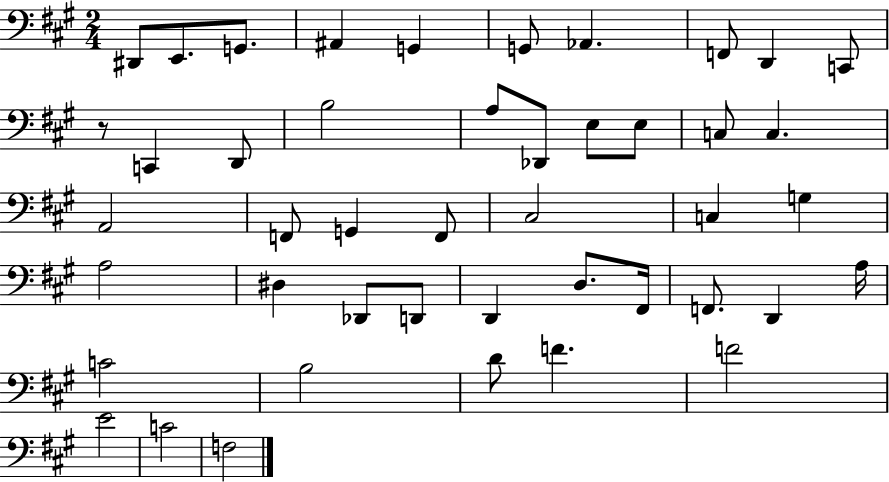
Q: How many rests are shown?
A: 1